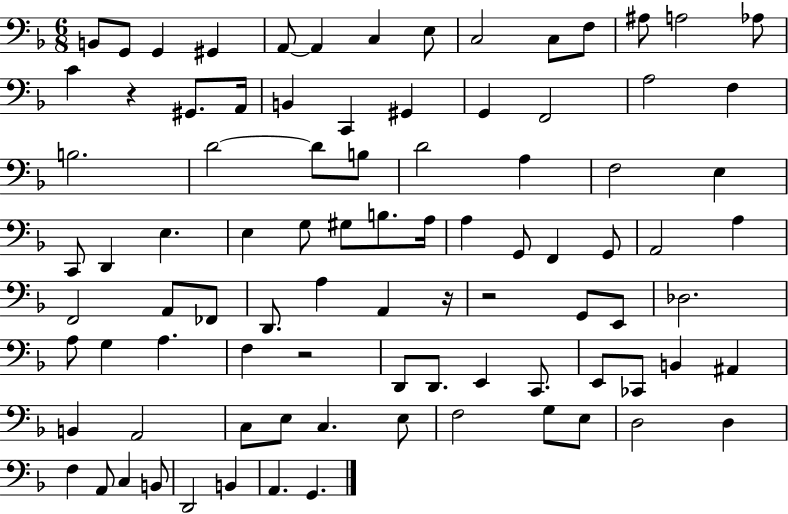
B2/e G2/e G2/q G#2/q A2/e A2/q C3/q E3/e C3/h C3/e F3/e A#3/e A3/h Ab3/e C4/q R/q G#2/e. A2/s B2/q C2/q G#2/q G2/q F2/h A3/h F3/q B3/h. D4/h D4/e B3/e D4/h A3/q F3/h E3/q C2/e D2/q E3/q. E3/q G3/e G#3/e B3/e. A3/s A3/q G2/e F2/q G2/e A2/h A3/q F2/h A2/e Fb2/e D2/e. A3/q A2/q R/s R/h G2/e E2/e Db3/h. A3/e G3/q A3/q. F3/q R/h D2/e D2/e. E2/q C2/e. E2/e Cb2/e B2/q A#2/q B2/q A2/h C3/e E3/e C3/q. E3/e F3/h G3/e E3/e D3/h D3/q F3/q A2/e C3/q B2/e D2/h B2/q A2/q. G2/q.